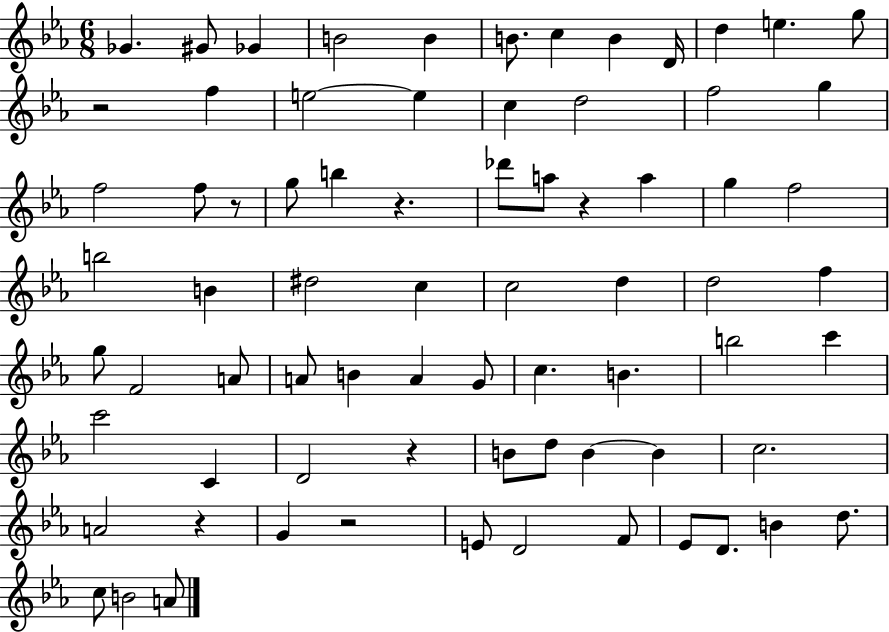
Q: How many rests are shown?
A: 7